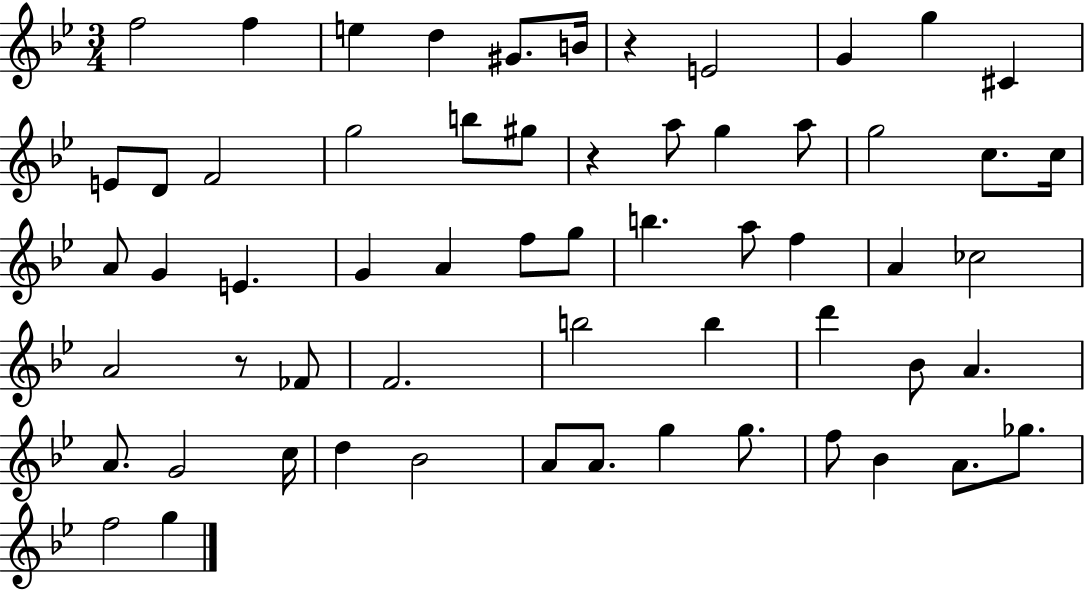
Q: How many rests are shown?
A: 3